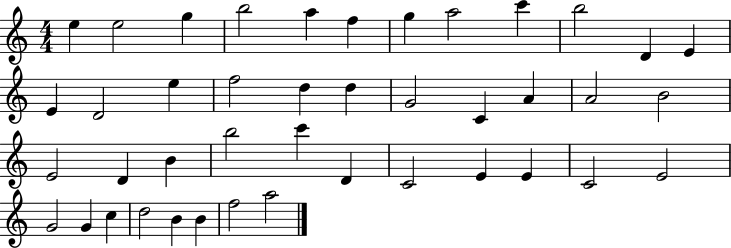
E5/q E5/h G5/q B5/h A5/q F5/q G5/q A5/h C6/q B5/h D4/q E4/q E4/q D4/h E5/q F5/h D5/q D5/q G4/h C4/q A4/q A4/h B4/h E4/h D4/q B4/q B5/h C6/q D4/q C4/h E4/q E4/q C4/h E4/h G4/h G4/q C5/q D5/h B4/q B4/q F5/h A5/h